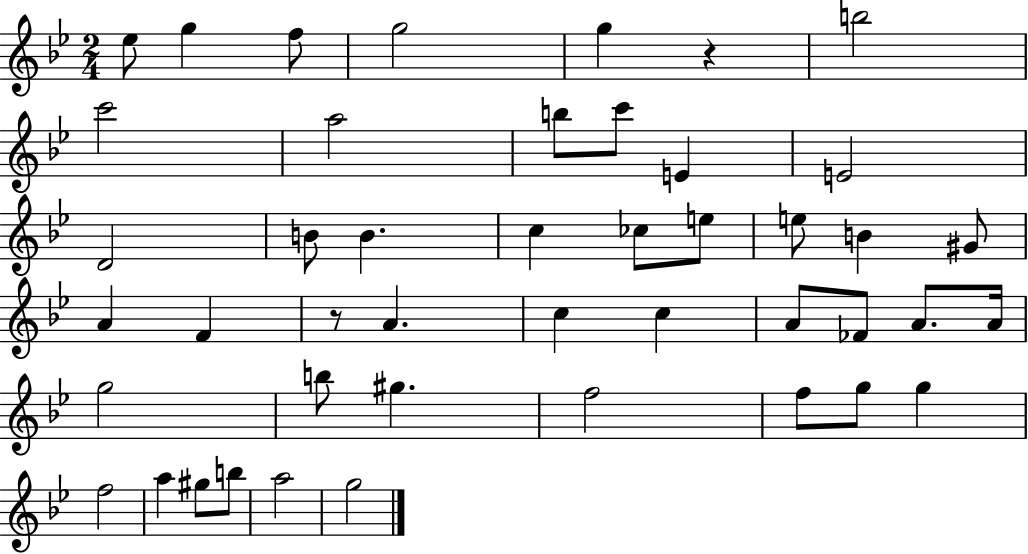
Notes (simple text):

Eb5/e G5/q F5/e G5/h G5/q R/q B5/h C6/h A5/h B5/e C6/e E4/q E4/h D4/h B4/e B4/q. C5/q Cb5/e E5/e E5/e B4/q G#4/e A4/q F4/q R/e A4/q. C5/q C5/q A4/e Fb4/e A4/e. A4/s G5/h B5/e G#5/q. F5/h F5/e G5/e G5/q F5/h A5/q G#5/e B5/e A5/h G5/h